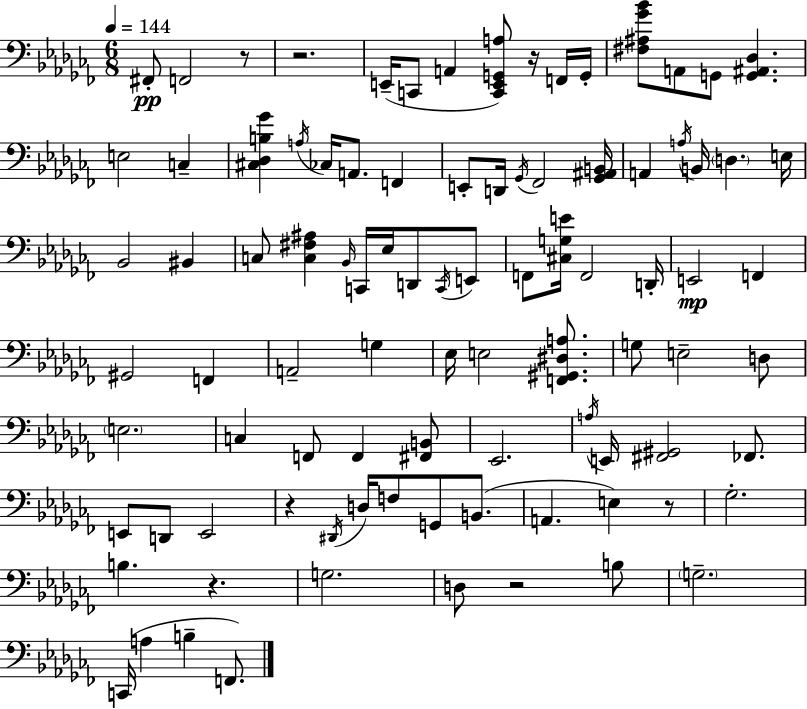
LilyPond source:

{
  \clef bass
  \numericTimeSignature
  \time 6/8
  \key aes \minor
  \tempo 4 = 144
  fis,8-.\pp f,2 r8 | r2. | e,16--( c,8 a,4 <c, e, g, a>8) r16 f,16 g,16-. | <fis ais ges' bes'>8 a,8 g,8 <g, ais, des>4. | \break e2 c4-- | <cis des b ges'>4 \acciaccatura { a16 } ces16 a,8. f,4 | e,8-. d,16 \acciaccatura { ges,16 } fes,2 <ges, ais, b,>16 | a,4 \acciaccatura { a16 } b,16 \parenthesize d4. e16 | \break bes,2 bis,4 | c8 <c fis ais>4 \grace { bes,16 } c,16 ees16 d,8 \acciaccatura { c,16 } e,8 | f,8 <cis g e'>16 f,2 d,16-. | e,2\mp f,4 | \break gis,2 f,4 | a,2-- g4 | ees16 e2 <f, gis, dis a>8. | g8 e2-- d8 | \break \parenthesize e2. | c4 f,8 f,4 <fis, b,>8 | ees,2. | \acciaccatura { a16 } e,16 <fis, gis,>2 fes,8. | \break e,8 d,8 e,2 | r4 \acciaccatura { dis,16 } d16 f8 g,8 b,8.( | a,4. e4) r8 | ges2.-. | \break b4. r4. | g2. | d8 r2 b8 | \parenthesize g2.-- | \break c,16( a4 b4-- f,8.) | \bar "|."
}